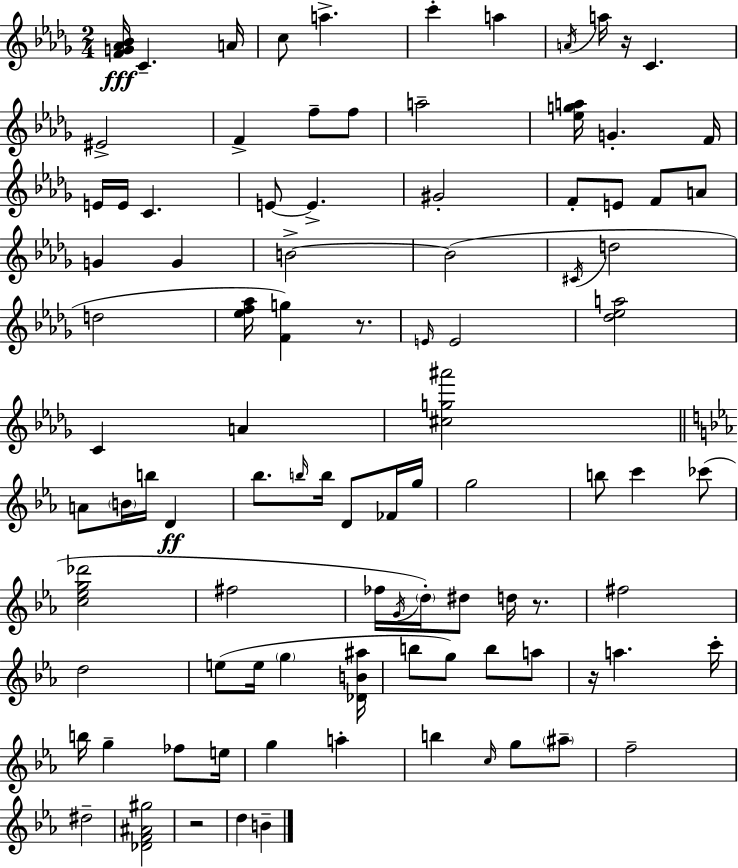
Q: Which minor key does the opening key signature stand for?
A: Bb minor